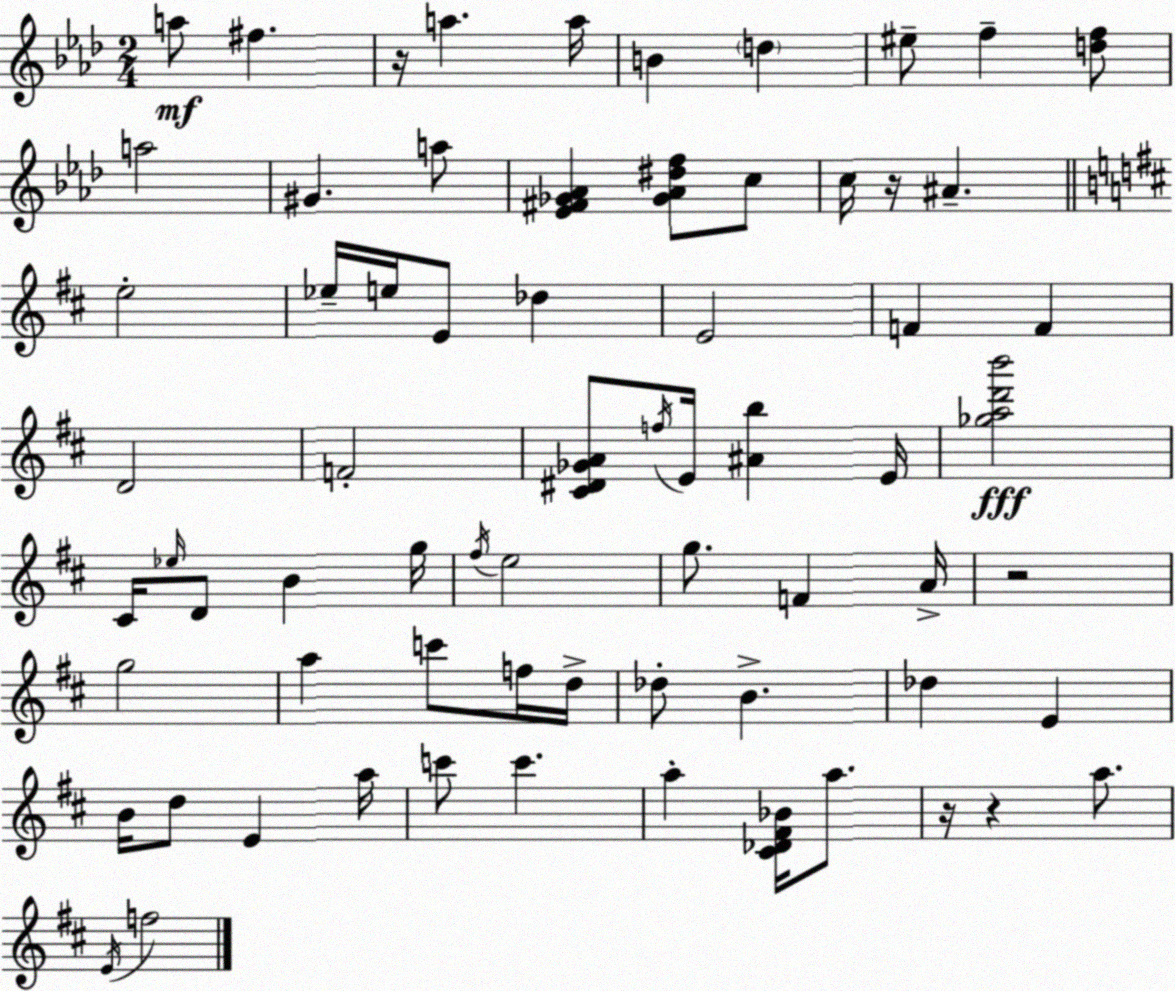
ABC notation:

X:1
T:
M:2/4
L:1/8
K:Ab
!mf!=a ^f3 | z/2 =a3 =a/2 | =B2 =d2 | !tenuto!^e !tenuto!f2 [=df] |
=a4 | ^G3 =a | [E^F_GA]2 [_GA^d=f] c | c/2 z/2 !tenuto!^A3 ||
K:D
.e4 | !tenuto!_e/2 =e/2 =E _d2 | E4 | =F2 =F2 |
D4 | .=F4 | [C^D_GA] {/=f/2} E/2 [^Ab]2 E/2 | !fff![_gad'b']4 |
C/2 {_e/2} D B2 g/2 | {/f/2} e4 | g3/2 =F2 !accent!A/2 | z4 |
g4 | a2 =c' =f/2 !accent!d/2 | ._d !accent!B3 | _d2 E2 |
B/2 d E2 a/2 | =c' =c'3 | .a2 [C_DF_B]/2 a3/2 | z/2 z2 a3/2 |
{/E/2} =f4 |]